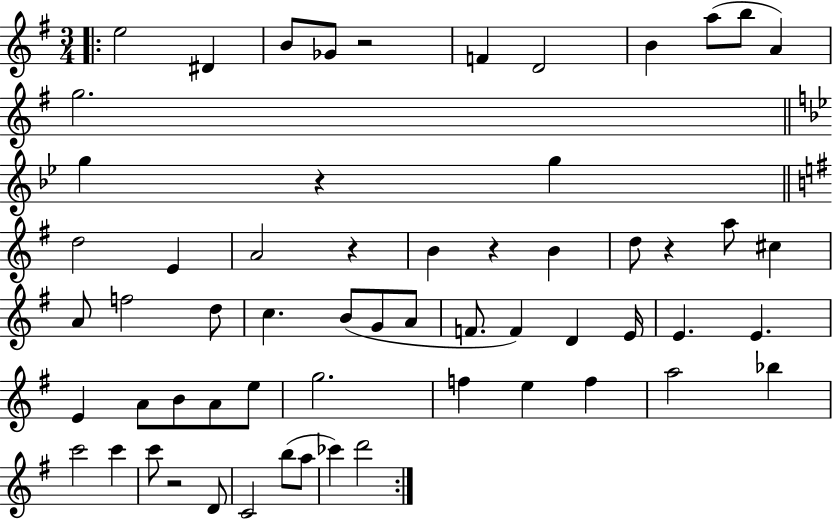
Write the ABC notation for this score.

X:1
T:
M:3/4
L:1/8
K:G
|: e4 ^D2 | B _G z4 | =F2 D4 | B2 (a b A2) |
g6 ||
K:Bb
g2 z2 g2 ||
K:G
d4 E2 | A4 z2 | B2 z2 B2 | d z2 a ^c2 |
A =f4 d | c3 (B G A | =F3/2 =F2) D2 E/2 | E3 E3 |
E2 A B A e | g6 | =f2 e2 =f2 | a4 _b2 |
c'4 c'2 | c' z4 D | C4 (b a | _c'2) d'4 :|